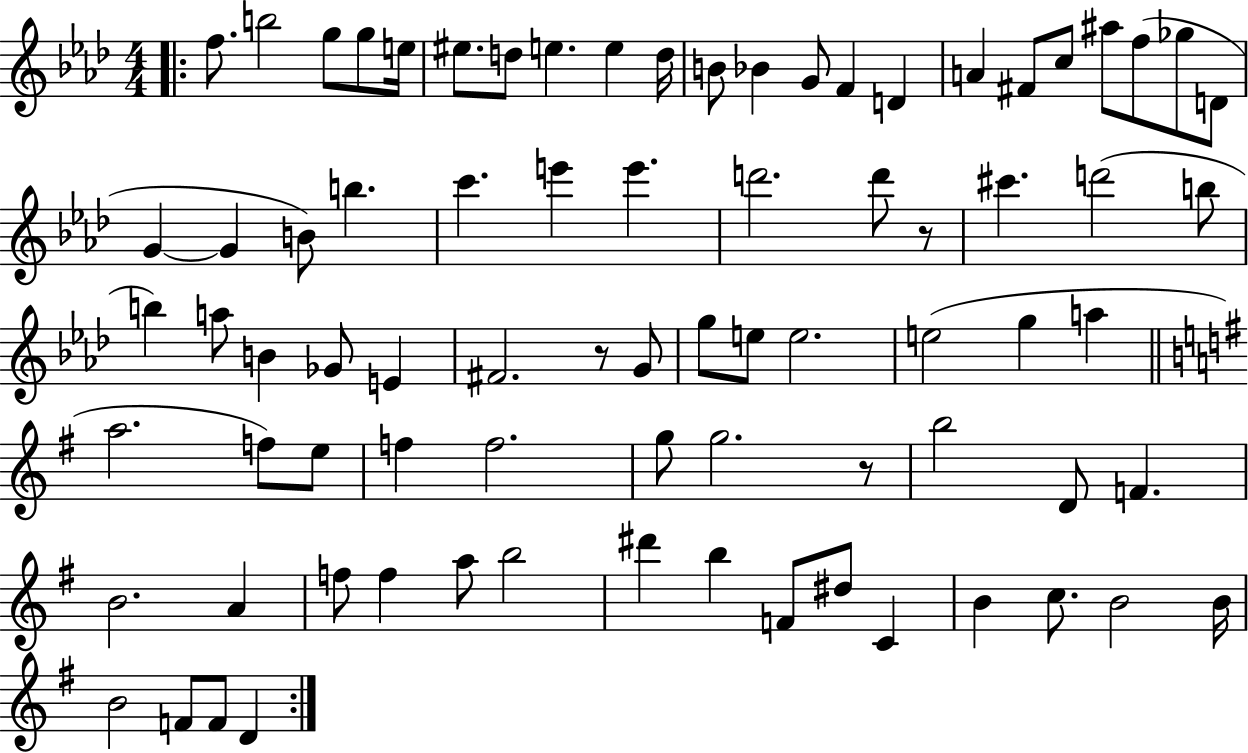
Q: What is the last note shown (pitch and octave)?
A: D4